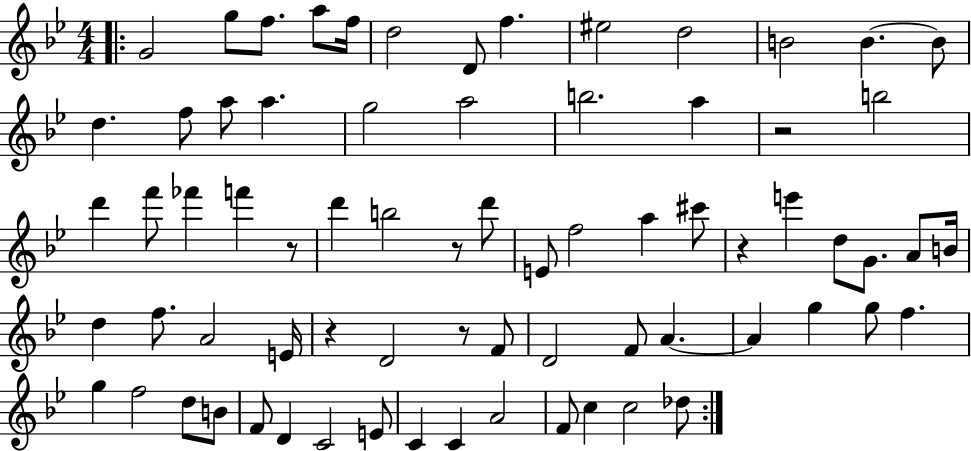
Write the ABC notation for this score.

X:1
T:
M:4/4
L:1/8
K:Bb
|: G4 g f3/2 a f/2 | d4 D f3 | ^e4 d4 | =B4 =B3- =B |
d3 f a a3 | g4 a4 | =b6 a2 | z4 =b4 |
d'2 f' _f'2 =f'2 z | d'2 =b4 z d' | =E f4 a2 ^c' | z2 =e'2 d G3/2 A =B/2 |
d2 f3/2 A4 =E/2 | z2 D4 z F | D4 F A3- | A2 g2 g f3 |
g2 f4 d =B | F D2 C4 =E | C2 C2 A4 | F c2 c4 _d :|